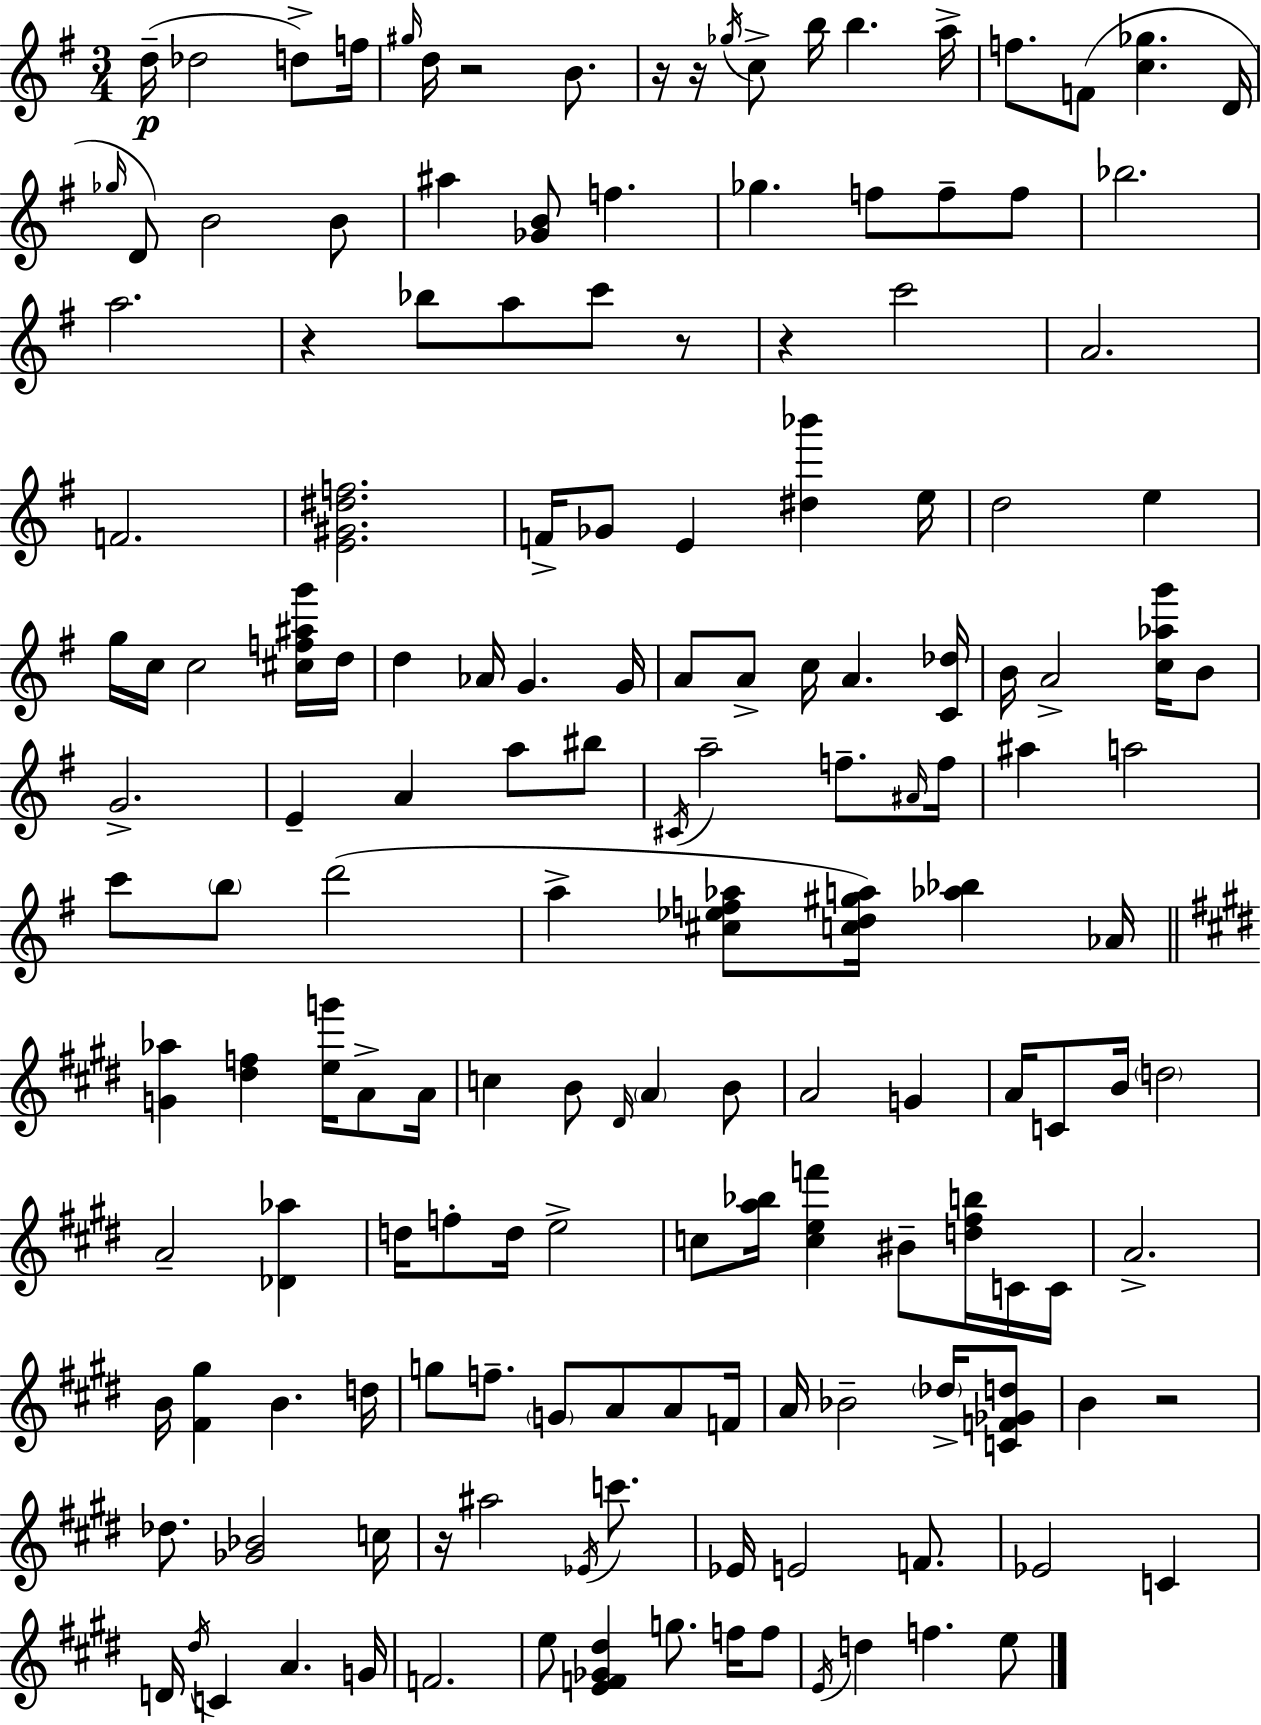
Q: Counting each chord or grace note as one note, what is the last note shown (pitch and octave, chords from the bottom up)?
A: E5